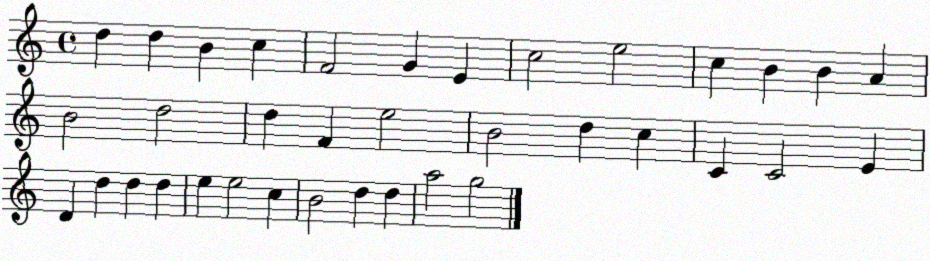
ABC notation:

X:1
T:
M:C
L:1/8
K:C
d2 d2 B2 c2 | F4 G2 E2 | c4 e4 | c2 B2 B2 A2 |
B4 d4 | d2 F2 e4 | B4 d2 c2 | C2 C4 E2 |
D2 d2 d2 d2 | e2 e4 c2 | B4 d2 d2 | a4 g4 |]